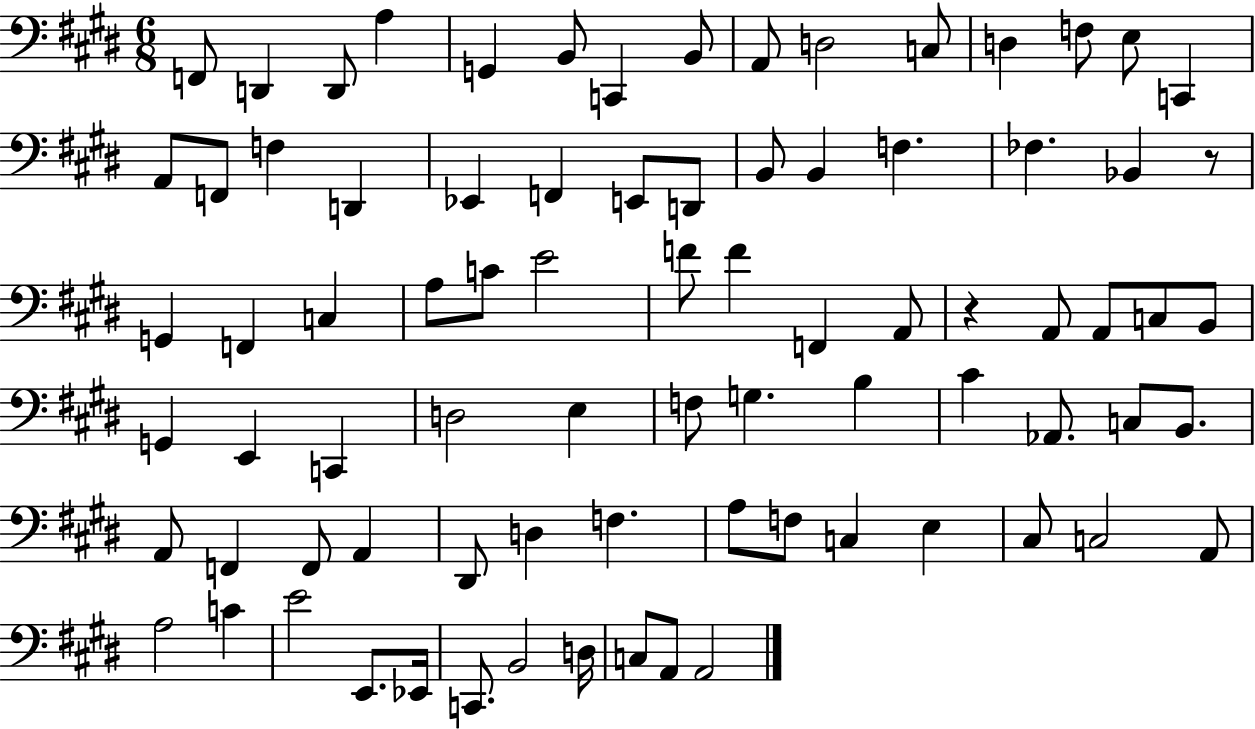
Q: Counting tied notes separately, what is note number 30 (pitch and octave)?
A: F2